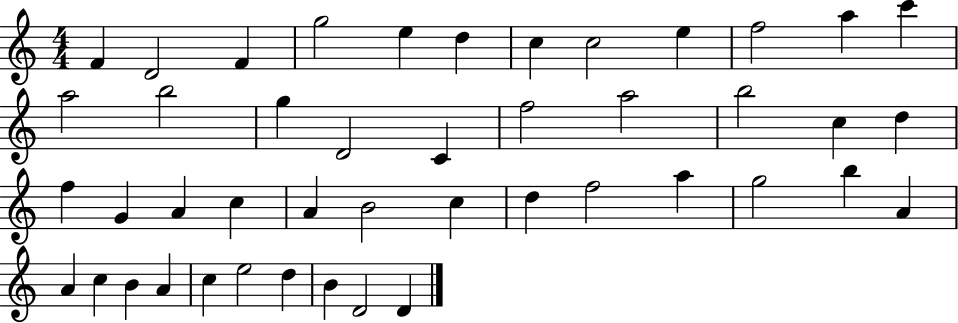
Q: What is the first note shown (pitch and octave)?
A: F4